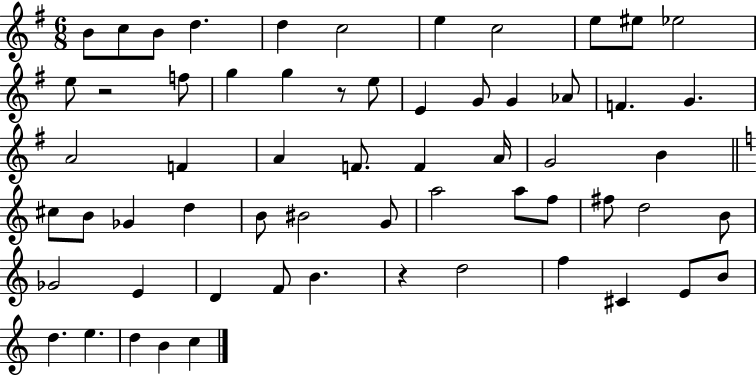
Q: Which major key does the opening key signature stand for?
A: G major